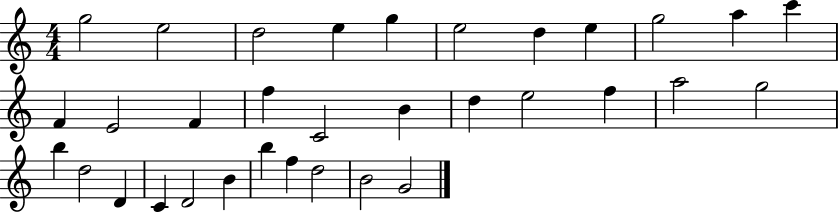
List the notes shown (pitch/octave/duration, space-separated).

G5/h E5/h D5/h E5/q G5/q E5/h D5/q E5/q G5/h A5/q C6/q F4/q E4/h F4/q F5/q C4/h B4/q D5/q E5/h F5/q A5/h G5/h B5/q D5/h D4/q C4/q D4/h B4/q B5/q F5/q D5/h B4/h G4/h